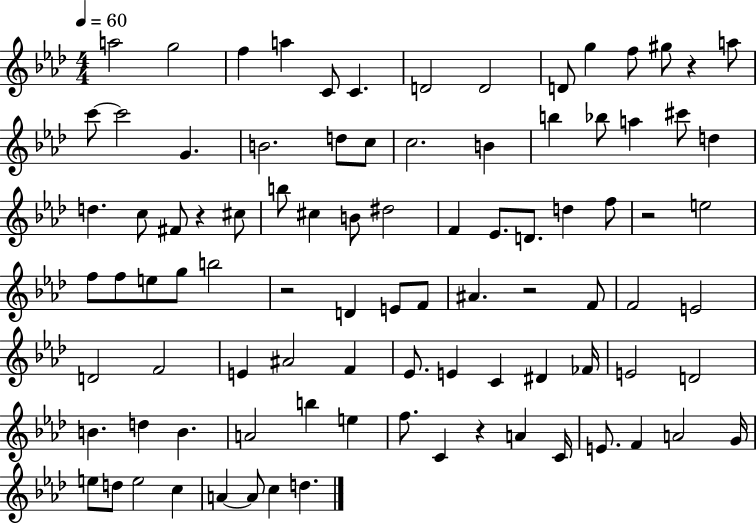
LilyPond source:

{
  \clef treble
  \numericTimeSignature
  \time 4/4
  \key aes \major
  \tempo 4 = 60
  a''2 g''2 | f''4 a''4 c'8 c'4. | d'2 d'2 | d'8 g''4 f''8 gis''8 r4 a''8 | \break c'''8~ c'''2 g'4. | b'2. d''8 c''8 | c''2. b'4 | b''4 bes''8 a''4 cis'''8 d''4 | \break d''4. c''8 fis'8 r4 cis''8 | b''8 cis''4 b'8 dis''2 | f'4 ees'8. d'8. d''4 f''8 | r2 e''2 | \break f''8 f''8 e''8 g''8 b''2 | r2 d'4 e'8 f'8 | ais'4. r2 f'8 | f'2 e'2 | \break d'2 f'2 | e'4 ais'2 f'4 | ees'8. e'4 c'4 dis'4 fes'16 | e'2 d'2 | \break b'4. d''4 b'4. | a'2 b''4 e''4 | f''8. c'4 r4 a'4 c'16 | e'8. f'4 a'2 g'16 | \break e''8 d''8 e''2 c''4 | a'4~ a'8 c''4 d''4. | \bar "|."
}